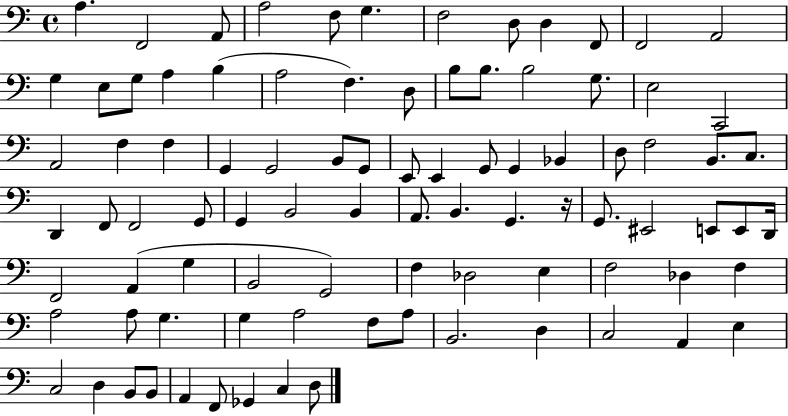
{
  \clef bass
  \time 4/4
  \defaultTimeSignature
  \key c \major
  a4. f,2 a,8 | a2 f8 g4. | f2 d8 d4 f,8 | f,2 a,2 | \break g4 e8 g8 a4 b4( | a2 f4.) d8 | b8 b8. b2 g8. | e2 c,2 | \break a,2 f4 f4 | g,4 g,2 b,8 g,8 | e,8 e,4 g,8 g,4 bes,4 | d8 f2 b,8. c8. | \break d,4 f,8 f,2 g,8 | g,4 b,2 b,4 | a,8. b,4. g,4. r16 | g,8. eis,2 e,8 e,8 d,16 | \break f,2 a,4( g4 | b,2 g,2) | f4 des2 e4 | f2 des4 f4 | \break a2 a8 g4. | g4 a2 f8 a8 | b,2. d4 | c2 a,4 e4 | \break c2 d4 b,8 b,8 | a,4 f,8 ges,4 c4 d8 | \bar "|."
}